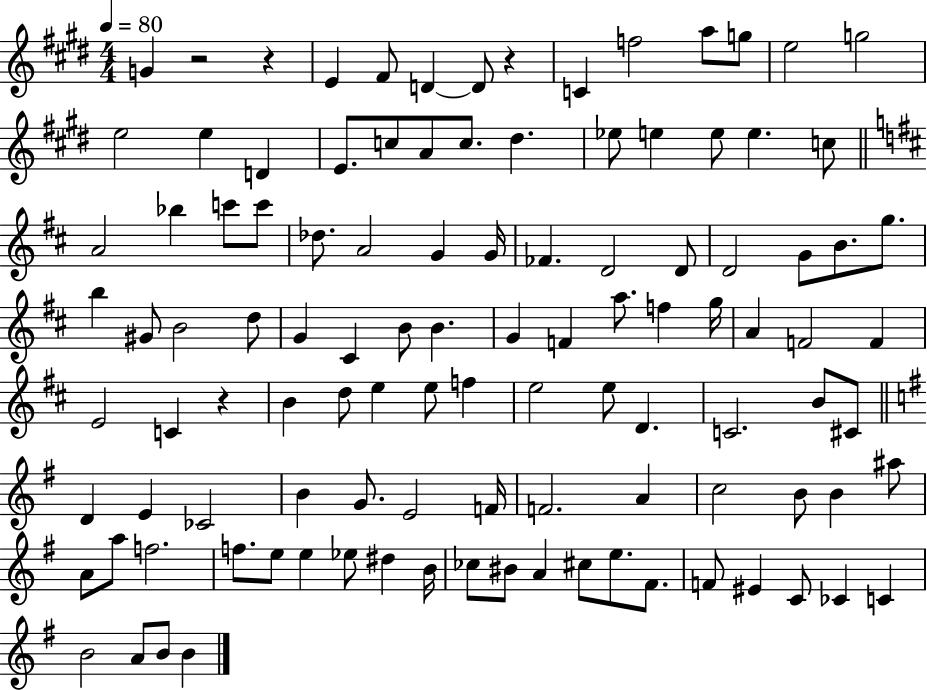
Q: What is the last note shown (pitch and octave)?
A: B4